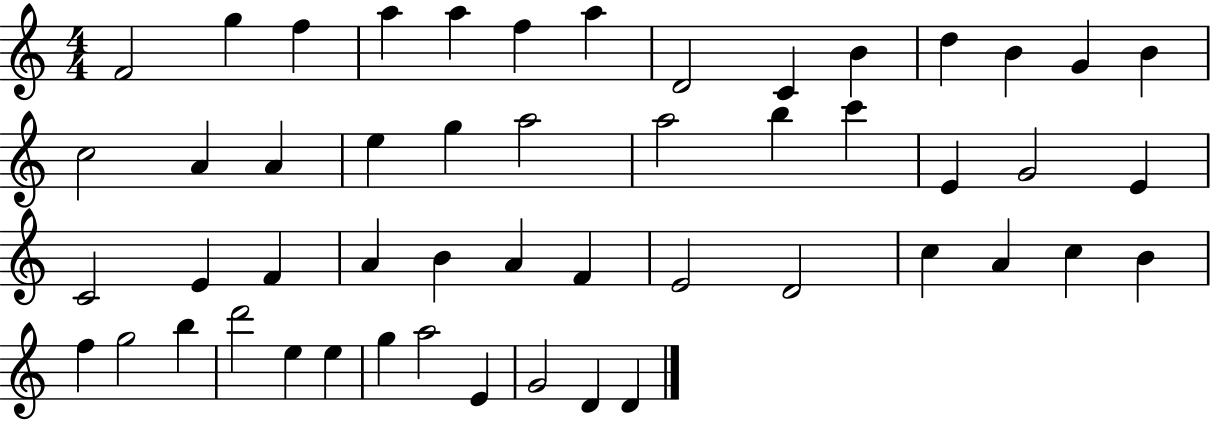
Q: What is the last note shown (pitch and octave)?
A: D4